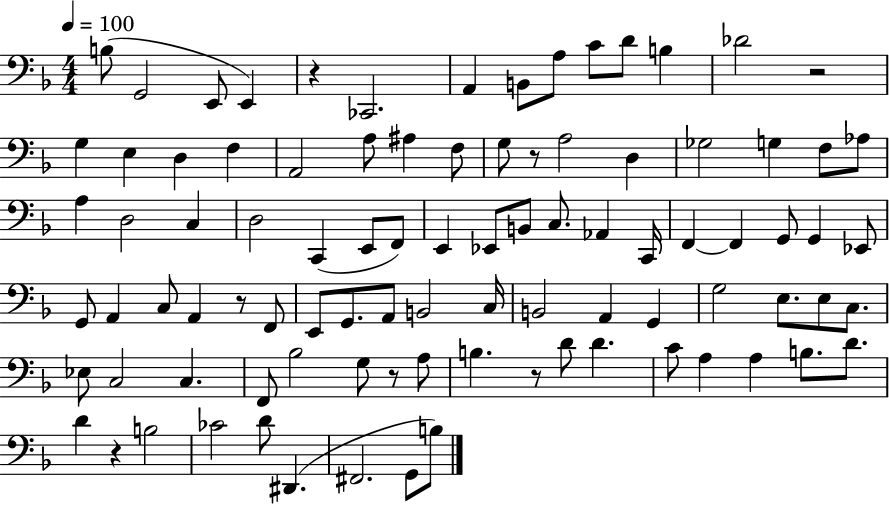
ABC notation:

X:1
T:
M:4/4
L:1/8
Q:1/4=100
K:F clef=bass
(=B, G,,4 E,, E,,2) | z2 _C,,6 | A,,2 =B,, A, C D =B,2 | _D4 z4 |
G,2 E,2 D,2 F,2 | A,,4 A, ^A,2 F, | G, z A,4 D,2 | _G,4 =G,2 F, _A, |
A,2 D,4 C,2 | D,4 (C,,2 E,, F,,) | E,,2 _E,, =B,, C,3/2 _A,,2 C,,/2 | F,,2- F,,2 G,, G,,2 _E,, |
G,, A,,2 C, A,,2 z F,, | E,, G,,3/2 A,, =B,,4 C,/2 | =B,,4 A,,2 G,,2 | G,4 E,3/2 E, C,3/2 |
_E, C,4 C,3 | F,, B,4 G, z A, | =B,3 z D D3 | C A,2 A,2 =B,3/2 D3/2 |
D2 z2 =B,4 | _C4 D (^D,,3 | ^F,,6 G,, =B,) |]